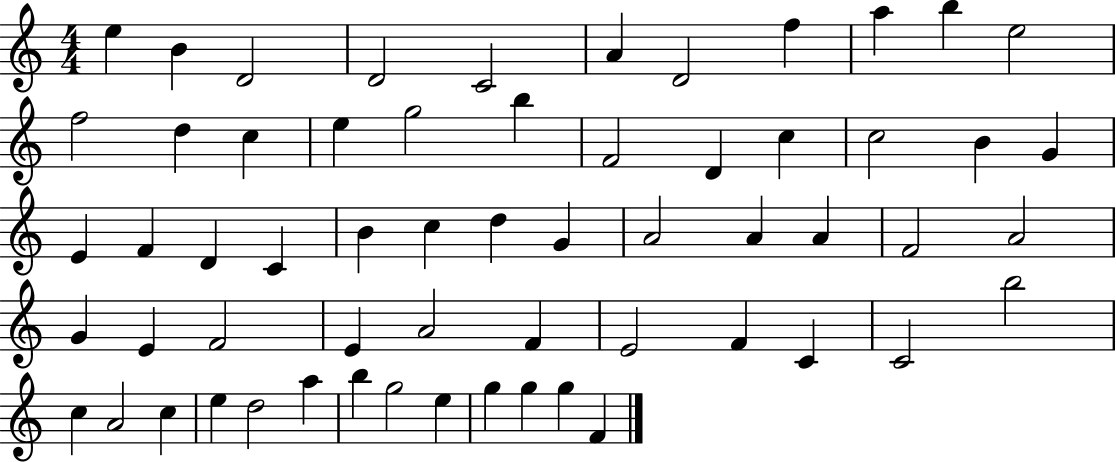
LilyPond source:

{
  \clef treble
  \numericTimeSignature
  \time 4/4
  \key c \major
  e''4 b'4 d'2 | d'2 c'2 | a'4 d'2 f''4 | a''4 b''4 e''2 | \break f''2 d''4 c''4 | e''4 g''2 b''4 | f'2 d'4 c''4 | c''2 b'4 g'4 | \break e'4 f'4 d'4 c'4 | b'4 c''4 d''4 g'4 | a'2 a'4 a'4 | f'2 a'2 | \break g'4 e'4 f'2 | e'4 a'2 f'4 | e'2 f'4 c'4 | c'2 b''2 | \break c''4 a'2 c''4 | e''4 d''2 a''4 | b''4 g''2 e''4 | g''4 g''4 g''4 f'4 | \break \bar "|."
}